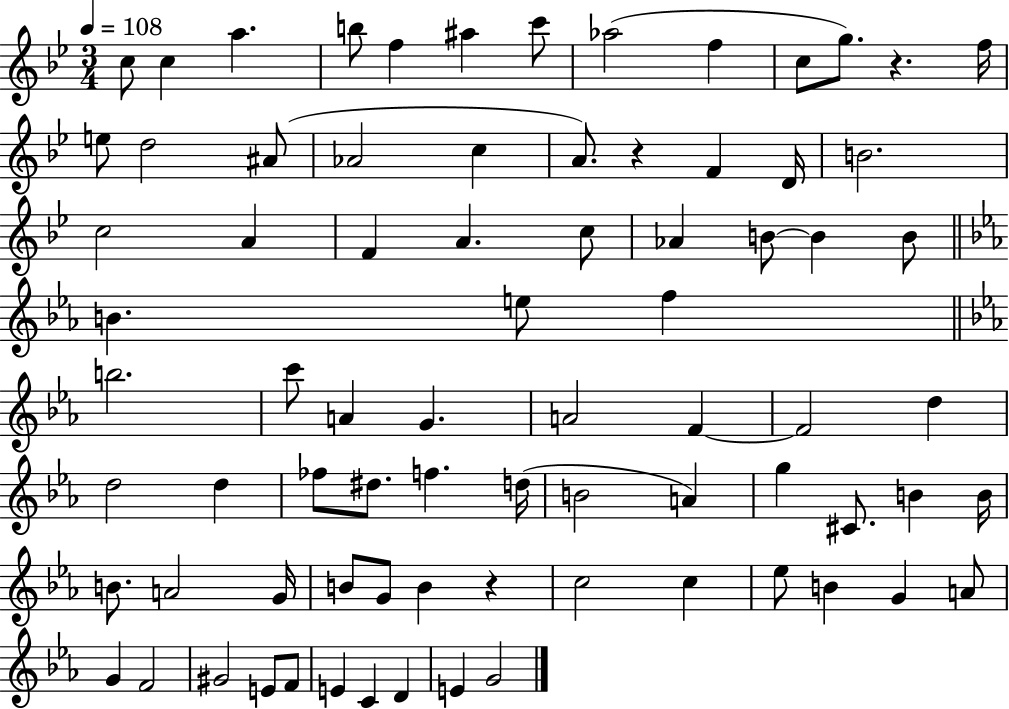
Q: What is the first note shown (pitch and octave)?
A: C5